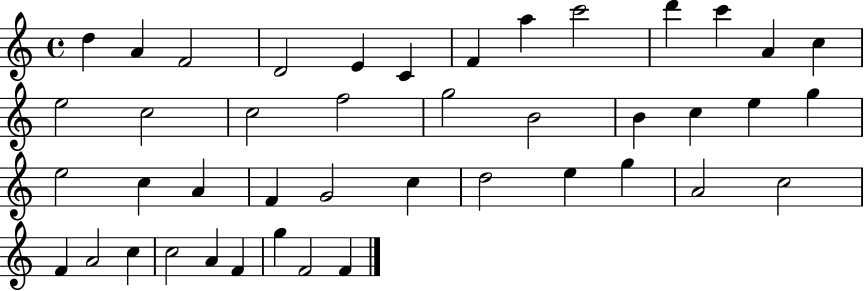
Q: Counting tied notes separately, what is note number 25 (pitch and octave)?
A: C5